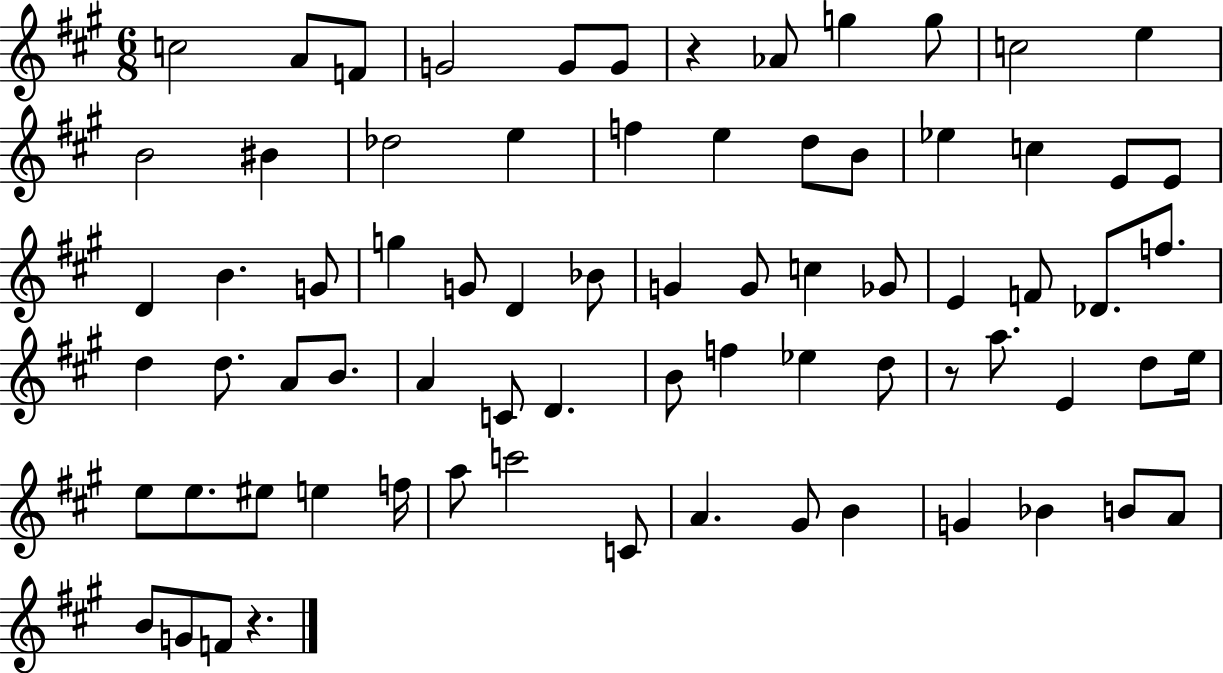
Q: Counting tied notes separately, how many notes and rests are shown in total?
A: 74